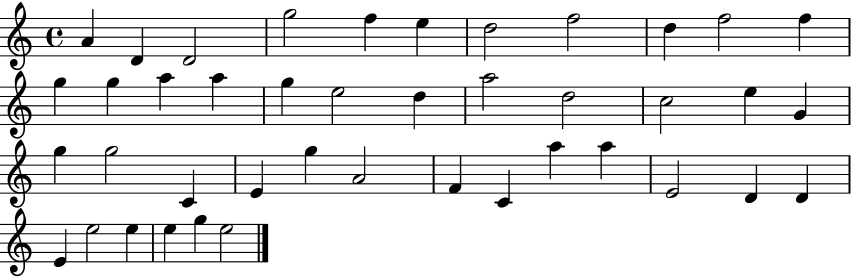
A4/q D4/q D4/h G5/h F5/q E5/q D5/h F5/h D5/q F5/h F5/q G5/q G5/q A5/q A5/q G5/q E5/h D5/q A5/h D5/h C5/h E5/q G4/q G5/q G5/h C4/q E4/q G5/q A4/h F4/q C4/q A5/q A5/q E4/h D4/q D4/q E4/q E5/h E5/q E5/q G5/q E5/h